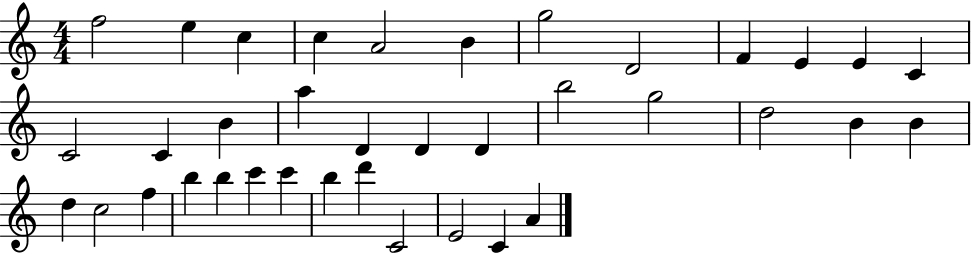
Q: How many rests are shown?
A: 0